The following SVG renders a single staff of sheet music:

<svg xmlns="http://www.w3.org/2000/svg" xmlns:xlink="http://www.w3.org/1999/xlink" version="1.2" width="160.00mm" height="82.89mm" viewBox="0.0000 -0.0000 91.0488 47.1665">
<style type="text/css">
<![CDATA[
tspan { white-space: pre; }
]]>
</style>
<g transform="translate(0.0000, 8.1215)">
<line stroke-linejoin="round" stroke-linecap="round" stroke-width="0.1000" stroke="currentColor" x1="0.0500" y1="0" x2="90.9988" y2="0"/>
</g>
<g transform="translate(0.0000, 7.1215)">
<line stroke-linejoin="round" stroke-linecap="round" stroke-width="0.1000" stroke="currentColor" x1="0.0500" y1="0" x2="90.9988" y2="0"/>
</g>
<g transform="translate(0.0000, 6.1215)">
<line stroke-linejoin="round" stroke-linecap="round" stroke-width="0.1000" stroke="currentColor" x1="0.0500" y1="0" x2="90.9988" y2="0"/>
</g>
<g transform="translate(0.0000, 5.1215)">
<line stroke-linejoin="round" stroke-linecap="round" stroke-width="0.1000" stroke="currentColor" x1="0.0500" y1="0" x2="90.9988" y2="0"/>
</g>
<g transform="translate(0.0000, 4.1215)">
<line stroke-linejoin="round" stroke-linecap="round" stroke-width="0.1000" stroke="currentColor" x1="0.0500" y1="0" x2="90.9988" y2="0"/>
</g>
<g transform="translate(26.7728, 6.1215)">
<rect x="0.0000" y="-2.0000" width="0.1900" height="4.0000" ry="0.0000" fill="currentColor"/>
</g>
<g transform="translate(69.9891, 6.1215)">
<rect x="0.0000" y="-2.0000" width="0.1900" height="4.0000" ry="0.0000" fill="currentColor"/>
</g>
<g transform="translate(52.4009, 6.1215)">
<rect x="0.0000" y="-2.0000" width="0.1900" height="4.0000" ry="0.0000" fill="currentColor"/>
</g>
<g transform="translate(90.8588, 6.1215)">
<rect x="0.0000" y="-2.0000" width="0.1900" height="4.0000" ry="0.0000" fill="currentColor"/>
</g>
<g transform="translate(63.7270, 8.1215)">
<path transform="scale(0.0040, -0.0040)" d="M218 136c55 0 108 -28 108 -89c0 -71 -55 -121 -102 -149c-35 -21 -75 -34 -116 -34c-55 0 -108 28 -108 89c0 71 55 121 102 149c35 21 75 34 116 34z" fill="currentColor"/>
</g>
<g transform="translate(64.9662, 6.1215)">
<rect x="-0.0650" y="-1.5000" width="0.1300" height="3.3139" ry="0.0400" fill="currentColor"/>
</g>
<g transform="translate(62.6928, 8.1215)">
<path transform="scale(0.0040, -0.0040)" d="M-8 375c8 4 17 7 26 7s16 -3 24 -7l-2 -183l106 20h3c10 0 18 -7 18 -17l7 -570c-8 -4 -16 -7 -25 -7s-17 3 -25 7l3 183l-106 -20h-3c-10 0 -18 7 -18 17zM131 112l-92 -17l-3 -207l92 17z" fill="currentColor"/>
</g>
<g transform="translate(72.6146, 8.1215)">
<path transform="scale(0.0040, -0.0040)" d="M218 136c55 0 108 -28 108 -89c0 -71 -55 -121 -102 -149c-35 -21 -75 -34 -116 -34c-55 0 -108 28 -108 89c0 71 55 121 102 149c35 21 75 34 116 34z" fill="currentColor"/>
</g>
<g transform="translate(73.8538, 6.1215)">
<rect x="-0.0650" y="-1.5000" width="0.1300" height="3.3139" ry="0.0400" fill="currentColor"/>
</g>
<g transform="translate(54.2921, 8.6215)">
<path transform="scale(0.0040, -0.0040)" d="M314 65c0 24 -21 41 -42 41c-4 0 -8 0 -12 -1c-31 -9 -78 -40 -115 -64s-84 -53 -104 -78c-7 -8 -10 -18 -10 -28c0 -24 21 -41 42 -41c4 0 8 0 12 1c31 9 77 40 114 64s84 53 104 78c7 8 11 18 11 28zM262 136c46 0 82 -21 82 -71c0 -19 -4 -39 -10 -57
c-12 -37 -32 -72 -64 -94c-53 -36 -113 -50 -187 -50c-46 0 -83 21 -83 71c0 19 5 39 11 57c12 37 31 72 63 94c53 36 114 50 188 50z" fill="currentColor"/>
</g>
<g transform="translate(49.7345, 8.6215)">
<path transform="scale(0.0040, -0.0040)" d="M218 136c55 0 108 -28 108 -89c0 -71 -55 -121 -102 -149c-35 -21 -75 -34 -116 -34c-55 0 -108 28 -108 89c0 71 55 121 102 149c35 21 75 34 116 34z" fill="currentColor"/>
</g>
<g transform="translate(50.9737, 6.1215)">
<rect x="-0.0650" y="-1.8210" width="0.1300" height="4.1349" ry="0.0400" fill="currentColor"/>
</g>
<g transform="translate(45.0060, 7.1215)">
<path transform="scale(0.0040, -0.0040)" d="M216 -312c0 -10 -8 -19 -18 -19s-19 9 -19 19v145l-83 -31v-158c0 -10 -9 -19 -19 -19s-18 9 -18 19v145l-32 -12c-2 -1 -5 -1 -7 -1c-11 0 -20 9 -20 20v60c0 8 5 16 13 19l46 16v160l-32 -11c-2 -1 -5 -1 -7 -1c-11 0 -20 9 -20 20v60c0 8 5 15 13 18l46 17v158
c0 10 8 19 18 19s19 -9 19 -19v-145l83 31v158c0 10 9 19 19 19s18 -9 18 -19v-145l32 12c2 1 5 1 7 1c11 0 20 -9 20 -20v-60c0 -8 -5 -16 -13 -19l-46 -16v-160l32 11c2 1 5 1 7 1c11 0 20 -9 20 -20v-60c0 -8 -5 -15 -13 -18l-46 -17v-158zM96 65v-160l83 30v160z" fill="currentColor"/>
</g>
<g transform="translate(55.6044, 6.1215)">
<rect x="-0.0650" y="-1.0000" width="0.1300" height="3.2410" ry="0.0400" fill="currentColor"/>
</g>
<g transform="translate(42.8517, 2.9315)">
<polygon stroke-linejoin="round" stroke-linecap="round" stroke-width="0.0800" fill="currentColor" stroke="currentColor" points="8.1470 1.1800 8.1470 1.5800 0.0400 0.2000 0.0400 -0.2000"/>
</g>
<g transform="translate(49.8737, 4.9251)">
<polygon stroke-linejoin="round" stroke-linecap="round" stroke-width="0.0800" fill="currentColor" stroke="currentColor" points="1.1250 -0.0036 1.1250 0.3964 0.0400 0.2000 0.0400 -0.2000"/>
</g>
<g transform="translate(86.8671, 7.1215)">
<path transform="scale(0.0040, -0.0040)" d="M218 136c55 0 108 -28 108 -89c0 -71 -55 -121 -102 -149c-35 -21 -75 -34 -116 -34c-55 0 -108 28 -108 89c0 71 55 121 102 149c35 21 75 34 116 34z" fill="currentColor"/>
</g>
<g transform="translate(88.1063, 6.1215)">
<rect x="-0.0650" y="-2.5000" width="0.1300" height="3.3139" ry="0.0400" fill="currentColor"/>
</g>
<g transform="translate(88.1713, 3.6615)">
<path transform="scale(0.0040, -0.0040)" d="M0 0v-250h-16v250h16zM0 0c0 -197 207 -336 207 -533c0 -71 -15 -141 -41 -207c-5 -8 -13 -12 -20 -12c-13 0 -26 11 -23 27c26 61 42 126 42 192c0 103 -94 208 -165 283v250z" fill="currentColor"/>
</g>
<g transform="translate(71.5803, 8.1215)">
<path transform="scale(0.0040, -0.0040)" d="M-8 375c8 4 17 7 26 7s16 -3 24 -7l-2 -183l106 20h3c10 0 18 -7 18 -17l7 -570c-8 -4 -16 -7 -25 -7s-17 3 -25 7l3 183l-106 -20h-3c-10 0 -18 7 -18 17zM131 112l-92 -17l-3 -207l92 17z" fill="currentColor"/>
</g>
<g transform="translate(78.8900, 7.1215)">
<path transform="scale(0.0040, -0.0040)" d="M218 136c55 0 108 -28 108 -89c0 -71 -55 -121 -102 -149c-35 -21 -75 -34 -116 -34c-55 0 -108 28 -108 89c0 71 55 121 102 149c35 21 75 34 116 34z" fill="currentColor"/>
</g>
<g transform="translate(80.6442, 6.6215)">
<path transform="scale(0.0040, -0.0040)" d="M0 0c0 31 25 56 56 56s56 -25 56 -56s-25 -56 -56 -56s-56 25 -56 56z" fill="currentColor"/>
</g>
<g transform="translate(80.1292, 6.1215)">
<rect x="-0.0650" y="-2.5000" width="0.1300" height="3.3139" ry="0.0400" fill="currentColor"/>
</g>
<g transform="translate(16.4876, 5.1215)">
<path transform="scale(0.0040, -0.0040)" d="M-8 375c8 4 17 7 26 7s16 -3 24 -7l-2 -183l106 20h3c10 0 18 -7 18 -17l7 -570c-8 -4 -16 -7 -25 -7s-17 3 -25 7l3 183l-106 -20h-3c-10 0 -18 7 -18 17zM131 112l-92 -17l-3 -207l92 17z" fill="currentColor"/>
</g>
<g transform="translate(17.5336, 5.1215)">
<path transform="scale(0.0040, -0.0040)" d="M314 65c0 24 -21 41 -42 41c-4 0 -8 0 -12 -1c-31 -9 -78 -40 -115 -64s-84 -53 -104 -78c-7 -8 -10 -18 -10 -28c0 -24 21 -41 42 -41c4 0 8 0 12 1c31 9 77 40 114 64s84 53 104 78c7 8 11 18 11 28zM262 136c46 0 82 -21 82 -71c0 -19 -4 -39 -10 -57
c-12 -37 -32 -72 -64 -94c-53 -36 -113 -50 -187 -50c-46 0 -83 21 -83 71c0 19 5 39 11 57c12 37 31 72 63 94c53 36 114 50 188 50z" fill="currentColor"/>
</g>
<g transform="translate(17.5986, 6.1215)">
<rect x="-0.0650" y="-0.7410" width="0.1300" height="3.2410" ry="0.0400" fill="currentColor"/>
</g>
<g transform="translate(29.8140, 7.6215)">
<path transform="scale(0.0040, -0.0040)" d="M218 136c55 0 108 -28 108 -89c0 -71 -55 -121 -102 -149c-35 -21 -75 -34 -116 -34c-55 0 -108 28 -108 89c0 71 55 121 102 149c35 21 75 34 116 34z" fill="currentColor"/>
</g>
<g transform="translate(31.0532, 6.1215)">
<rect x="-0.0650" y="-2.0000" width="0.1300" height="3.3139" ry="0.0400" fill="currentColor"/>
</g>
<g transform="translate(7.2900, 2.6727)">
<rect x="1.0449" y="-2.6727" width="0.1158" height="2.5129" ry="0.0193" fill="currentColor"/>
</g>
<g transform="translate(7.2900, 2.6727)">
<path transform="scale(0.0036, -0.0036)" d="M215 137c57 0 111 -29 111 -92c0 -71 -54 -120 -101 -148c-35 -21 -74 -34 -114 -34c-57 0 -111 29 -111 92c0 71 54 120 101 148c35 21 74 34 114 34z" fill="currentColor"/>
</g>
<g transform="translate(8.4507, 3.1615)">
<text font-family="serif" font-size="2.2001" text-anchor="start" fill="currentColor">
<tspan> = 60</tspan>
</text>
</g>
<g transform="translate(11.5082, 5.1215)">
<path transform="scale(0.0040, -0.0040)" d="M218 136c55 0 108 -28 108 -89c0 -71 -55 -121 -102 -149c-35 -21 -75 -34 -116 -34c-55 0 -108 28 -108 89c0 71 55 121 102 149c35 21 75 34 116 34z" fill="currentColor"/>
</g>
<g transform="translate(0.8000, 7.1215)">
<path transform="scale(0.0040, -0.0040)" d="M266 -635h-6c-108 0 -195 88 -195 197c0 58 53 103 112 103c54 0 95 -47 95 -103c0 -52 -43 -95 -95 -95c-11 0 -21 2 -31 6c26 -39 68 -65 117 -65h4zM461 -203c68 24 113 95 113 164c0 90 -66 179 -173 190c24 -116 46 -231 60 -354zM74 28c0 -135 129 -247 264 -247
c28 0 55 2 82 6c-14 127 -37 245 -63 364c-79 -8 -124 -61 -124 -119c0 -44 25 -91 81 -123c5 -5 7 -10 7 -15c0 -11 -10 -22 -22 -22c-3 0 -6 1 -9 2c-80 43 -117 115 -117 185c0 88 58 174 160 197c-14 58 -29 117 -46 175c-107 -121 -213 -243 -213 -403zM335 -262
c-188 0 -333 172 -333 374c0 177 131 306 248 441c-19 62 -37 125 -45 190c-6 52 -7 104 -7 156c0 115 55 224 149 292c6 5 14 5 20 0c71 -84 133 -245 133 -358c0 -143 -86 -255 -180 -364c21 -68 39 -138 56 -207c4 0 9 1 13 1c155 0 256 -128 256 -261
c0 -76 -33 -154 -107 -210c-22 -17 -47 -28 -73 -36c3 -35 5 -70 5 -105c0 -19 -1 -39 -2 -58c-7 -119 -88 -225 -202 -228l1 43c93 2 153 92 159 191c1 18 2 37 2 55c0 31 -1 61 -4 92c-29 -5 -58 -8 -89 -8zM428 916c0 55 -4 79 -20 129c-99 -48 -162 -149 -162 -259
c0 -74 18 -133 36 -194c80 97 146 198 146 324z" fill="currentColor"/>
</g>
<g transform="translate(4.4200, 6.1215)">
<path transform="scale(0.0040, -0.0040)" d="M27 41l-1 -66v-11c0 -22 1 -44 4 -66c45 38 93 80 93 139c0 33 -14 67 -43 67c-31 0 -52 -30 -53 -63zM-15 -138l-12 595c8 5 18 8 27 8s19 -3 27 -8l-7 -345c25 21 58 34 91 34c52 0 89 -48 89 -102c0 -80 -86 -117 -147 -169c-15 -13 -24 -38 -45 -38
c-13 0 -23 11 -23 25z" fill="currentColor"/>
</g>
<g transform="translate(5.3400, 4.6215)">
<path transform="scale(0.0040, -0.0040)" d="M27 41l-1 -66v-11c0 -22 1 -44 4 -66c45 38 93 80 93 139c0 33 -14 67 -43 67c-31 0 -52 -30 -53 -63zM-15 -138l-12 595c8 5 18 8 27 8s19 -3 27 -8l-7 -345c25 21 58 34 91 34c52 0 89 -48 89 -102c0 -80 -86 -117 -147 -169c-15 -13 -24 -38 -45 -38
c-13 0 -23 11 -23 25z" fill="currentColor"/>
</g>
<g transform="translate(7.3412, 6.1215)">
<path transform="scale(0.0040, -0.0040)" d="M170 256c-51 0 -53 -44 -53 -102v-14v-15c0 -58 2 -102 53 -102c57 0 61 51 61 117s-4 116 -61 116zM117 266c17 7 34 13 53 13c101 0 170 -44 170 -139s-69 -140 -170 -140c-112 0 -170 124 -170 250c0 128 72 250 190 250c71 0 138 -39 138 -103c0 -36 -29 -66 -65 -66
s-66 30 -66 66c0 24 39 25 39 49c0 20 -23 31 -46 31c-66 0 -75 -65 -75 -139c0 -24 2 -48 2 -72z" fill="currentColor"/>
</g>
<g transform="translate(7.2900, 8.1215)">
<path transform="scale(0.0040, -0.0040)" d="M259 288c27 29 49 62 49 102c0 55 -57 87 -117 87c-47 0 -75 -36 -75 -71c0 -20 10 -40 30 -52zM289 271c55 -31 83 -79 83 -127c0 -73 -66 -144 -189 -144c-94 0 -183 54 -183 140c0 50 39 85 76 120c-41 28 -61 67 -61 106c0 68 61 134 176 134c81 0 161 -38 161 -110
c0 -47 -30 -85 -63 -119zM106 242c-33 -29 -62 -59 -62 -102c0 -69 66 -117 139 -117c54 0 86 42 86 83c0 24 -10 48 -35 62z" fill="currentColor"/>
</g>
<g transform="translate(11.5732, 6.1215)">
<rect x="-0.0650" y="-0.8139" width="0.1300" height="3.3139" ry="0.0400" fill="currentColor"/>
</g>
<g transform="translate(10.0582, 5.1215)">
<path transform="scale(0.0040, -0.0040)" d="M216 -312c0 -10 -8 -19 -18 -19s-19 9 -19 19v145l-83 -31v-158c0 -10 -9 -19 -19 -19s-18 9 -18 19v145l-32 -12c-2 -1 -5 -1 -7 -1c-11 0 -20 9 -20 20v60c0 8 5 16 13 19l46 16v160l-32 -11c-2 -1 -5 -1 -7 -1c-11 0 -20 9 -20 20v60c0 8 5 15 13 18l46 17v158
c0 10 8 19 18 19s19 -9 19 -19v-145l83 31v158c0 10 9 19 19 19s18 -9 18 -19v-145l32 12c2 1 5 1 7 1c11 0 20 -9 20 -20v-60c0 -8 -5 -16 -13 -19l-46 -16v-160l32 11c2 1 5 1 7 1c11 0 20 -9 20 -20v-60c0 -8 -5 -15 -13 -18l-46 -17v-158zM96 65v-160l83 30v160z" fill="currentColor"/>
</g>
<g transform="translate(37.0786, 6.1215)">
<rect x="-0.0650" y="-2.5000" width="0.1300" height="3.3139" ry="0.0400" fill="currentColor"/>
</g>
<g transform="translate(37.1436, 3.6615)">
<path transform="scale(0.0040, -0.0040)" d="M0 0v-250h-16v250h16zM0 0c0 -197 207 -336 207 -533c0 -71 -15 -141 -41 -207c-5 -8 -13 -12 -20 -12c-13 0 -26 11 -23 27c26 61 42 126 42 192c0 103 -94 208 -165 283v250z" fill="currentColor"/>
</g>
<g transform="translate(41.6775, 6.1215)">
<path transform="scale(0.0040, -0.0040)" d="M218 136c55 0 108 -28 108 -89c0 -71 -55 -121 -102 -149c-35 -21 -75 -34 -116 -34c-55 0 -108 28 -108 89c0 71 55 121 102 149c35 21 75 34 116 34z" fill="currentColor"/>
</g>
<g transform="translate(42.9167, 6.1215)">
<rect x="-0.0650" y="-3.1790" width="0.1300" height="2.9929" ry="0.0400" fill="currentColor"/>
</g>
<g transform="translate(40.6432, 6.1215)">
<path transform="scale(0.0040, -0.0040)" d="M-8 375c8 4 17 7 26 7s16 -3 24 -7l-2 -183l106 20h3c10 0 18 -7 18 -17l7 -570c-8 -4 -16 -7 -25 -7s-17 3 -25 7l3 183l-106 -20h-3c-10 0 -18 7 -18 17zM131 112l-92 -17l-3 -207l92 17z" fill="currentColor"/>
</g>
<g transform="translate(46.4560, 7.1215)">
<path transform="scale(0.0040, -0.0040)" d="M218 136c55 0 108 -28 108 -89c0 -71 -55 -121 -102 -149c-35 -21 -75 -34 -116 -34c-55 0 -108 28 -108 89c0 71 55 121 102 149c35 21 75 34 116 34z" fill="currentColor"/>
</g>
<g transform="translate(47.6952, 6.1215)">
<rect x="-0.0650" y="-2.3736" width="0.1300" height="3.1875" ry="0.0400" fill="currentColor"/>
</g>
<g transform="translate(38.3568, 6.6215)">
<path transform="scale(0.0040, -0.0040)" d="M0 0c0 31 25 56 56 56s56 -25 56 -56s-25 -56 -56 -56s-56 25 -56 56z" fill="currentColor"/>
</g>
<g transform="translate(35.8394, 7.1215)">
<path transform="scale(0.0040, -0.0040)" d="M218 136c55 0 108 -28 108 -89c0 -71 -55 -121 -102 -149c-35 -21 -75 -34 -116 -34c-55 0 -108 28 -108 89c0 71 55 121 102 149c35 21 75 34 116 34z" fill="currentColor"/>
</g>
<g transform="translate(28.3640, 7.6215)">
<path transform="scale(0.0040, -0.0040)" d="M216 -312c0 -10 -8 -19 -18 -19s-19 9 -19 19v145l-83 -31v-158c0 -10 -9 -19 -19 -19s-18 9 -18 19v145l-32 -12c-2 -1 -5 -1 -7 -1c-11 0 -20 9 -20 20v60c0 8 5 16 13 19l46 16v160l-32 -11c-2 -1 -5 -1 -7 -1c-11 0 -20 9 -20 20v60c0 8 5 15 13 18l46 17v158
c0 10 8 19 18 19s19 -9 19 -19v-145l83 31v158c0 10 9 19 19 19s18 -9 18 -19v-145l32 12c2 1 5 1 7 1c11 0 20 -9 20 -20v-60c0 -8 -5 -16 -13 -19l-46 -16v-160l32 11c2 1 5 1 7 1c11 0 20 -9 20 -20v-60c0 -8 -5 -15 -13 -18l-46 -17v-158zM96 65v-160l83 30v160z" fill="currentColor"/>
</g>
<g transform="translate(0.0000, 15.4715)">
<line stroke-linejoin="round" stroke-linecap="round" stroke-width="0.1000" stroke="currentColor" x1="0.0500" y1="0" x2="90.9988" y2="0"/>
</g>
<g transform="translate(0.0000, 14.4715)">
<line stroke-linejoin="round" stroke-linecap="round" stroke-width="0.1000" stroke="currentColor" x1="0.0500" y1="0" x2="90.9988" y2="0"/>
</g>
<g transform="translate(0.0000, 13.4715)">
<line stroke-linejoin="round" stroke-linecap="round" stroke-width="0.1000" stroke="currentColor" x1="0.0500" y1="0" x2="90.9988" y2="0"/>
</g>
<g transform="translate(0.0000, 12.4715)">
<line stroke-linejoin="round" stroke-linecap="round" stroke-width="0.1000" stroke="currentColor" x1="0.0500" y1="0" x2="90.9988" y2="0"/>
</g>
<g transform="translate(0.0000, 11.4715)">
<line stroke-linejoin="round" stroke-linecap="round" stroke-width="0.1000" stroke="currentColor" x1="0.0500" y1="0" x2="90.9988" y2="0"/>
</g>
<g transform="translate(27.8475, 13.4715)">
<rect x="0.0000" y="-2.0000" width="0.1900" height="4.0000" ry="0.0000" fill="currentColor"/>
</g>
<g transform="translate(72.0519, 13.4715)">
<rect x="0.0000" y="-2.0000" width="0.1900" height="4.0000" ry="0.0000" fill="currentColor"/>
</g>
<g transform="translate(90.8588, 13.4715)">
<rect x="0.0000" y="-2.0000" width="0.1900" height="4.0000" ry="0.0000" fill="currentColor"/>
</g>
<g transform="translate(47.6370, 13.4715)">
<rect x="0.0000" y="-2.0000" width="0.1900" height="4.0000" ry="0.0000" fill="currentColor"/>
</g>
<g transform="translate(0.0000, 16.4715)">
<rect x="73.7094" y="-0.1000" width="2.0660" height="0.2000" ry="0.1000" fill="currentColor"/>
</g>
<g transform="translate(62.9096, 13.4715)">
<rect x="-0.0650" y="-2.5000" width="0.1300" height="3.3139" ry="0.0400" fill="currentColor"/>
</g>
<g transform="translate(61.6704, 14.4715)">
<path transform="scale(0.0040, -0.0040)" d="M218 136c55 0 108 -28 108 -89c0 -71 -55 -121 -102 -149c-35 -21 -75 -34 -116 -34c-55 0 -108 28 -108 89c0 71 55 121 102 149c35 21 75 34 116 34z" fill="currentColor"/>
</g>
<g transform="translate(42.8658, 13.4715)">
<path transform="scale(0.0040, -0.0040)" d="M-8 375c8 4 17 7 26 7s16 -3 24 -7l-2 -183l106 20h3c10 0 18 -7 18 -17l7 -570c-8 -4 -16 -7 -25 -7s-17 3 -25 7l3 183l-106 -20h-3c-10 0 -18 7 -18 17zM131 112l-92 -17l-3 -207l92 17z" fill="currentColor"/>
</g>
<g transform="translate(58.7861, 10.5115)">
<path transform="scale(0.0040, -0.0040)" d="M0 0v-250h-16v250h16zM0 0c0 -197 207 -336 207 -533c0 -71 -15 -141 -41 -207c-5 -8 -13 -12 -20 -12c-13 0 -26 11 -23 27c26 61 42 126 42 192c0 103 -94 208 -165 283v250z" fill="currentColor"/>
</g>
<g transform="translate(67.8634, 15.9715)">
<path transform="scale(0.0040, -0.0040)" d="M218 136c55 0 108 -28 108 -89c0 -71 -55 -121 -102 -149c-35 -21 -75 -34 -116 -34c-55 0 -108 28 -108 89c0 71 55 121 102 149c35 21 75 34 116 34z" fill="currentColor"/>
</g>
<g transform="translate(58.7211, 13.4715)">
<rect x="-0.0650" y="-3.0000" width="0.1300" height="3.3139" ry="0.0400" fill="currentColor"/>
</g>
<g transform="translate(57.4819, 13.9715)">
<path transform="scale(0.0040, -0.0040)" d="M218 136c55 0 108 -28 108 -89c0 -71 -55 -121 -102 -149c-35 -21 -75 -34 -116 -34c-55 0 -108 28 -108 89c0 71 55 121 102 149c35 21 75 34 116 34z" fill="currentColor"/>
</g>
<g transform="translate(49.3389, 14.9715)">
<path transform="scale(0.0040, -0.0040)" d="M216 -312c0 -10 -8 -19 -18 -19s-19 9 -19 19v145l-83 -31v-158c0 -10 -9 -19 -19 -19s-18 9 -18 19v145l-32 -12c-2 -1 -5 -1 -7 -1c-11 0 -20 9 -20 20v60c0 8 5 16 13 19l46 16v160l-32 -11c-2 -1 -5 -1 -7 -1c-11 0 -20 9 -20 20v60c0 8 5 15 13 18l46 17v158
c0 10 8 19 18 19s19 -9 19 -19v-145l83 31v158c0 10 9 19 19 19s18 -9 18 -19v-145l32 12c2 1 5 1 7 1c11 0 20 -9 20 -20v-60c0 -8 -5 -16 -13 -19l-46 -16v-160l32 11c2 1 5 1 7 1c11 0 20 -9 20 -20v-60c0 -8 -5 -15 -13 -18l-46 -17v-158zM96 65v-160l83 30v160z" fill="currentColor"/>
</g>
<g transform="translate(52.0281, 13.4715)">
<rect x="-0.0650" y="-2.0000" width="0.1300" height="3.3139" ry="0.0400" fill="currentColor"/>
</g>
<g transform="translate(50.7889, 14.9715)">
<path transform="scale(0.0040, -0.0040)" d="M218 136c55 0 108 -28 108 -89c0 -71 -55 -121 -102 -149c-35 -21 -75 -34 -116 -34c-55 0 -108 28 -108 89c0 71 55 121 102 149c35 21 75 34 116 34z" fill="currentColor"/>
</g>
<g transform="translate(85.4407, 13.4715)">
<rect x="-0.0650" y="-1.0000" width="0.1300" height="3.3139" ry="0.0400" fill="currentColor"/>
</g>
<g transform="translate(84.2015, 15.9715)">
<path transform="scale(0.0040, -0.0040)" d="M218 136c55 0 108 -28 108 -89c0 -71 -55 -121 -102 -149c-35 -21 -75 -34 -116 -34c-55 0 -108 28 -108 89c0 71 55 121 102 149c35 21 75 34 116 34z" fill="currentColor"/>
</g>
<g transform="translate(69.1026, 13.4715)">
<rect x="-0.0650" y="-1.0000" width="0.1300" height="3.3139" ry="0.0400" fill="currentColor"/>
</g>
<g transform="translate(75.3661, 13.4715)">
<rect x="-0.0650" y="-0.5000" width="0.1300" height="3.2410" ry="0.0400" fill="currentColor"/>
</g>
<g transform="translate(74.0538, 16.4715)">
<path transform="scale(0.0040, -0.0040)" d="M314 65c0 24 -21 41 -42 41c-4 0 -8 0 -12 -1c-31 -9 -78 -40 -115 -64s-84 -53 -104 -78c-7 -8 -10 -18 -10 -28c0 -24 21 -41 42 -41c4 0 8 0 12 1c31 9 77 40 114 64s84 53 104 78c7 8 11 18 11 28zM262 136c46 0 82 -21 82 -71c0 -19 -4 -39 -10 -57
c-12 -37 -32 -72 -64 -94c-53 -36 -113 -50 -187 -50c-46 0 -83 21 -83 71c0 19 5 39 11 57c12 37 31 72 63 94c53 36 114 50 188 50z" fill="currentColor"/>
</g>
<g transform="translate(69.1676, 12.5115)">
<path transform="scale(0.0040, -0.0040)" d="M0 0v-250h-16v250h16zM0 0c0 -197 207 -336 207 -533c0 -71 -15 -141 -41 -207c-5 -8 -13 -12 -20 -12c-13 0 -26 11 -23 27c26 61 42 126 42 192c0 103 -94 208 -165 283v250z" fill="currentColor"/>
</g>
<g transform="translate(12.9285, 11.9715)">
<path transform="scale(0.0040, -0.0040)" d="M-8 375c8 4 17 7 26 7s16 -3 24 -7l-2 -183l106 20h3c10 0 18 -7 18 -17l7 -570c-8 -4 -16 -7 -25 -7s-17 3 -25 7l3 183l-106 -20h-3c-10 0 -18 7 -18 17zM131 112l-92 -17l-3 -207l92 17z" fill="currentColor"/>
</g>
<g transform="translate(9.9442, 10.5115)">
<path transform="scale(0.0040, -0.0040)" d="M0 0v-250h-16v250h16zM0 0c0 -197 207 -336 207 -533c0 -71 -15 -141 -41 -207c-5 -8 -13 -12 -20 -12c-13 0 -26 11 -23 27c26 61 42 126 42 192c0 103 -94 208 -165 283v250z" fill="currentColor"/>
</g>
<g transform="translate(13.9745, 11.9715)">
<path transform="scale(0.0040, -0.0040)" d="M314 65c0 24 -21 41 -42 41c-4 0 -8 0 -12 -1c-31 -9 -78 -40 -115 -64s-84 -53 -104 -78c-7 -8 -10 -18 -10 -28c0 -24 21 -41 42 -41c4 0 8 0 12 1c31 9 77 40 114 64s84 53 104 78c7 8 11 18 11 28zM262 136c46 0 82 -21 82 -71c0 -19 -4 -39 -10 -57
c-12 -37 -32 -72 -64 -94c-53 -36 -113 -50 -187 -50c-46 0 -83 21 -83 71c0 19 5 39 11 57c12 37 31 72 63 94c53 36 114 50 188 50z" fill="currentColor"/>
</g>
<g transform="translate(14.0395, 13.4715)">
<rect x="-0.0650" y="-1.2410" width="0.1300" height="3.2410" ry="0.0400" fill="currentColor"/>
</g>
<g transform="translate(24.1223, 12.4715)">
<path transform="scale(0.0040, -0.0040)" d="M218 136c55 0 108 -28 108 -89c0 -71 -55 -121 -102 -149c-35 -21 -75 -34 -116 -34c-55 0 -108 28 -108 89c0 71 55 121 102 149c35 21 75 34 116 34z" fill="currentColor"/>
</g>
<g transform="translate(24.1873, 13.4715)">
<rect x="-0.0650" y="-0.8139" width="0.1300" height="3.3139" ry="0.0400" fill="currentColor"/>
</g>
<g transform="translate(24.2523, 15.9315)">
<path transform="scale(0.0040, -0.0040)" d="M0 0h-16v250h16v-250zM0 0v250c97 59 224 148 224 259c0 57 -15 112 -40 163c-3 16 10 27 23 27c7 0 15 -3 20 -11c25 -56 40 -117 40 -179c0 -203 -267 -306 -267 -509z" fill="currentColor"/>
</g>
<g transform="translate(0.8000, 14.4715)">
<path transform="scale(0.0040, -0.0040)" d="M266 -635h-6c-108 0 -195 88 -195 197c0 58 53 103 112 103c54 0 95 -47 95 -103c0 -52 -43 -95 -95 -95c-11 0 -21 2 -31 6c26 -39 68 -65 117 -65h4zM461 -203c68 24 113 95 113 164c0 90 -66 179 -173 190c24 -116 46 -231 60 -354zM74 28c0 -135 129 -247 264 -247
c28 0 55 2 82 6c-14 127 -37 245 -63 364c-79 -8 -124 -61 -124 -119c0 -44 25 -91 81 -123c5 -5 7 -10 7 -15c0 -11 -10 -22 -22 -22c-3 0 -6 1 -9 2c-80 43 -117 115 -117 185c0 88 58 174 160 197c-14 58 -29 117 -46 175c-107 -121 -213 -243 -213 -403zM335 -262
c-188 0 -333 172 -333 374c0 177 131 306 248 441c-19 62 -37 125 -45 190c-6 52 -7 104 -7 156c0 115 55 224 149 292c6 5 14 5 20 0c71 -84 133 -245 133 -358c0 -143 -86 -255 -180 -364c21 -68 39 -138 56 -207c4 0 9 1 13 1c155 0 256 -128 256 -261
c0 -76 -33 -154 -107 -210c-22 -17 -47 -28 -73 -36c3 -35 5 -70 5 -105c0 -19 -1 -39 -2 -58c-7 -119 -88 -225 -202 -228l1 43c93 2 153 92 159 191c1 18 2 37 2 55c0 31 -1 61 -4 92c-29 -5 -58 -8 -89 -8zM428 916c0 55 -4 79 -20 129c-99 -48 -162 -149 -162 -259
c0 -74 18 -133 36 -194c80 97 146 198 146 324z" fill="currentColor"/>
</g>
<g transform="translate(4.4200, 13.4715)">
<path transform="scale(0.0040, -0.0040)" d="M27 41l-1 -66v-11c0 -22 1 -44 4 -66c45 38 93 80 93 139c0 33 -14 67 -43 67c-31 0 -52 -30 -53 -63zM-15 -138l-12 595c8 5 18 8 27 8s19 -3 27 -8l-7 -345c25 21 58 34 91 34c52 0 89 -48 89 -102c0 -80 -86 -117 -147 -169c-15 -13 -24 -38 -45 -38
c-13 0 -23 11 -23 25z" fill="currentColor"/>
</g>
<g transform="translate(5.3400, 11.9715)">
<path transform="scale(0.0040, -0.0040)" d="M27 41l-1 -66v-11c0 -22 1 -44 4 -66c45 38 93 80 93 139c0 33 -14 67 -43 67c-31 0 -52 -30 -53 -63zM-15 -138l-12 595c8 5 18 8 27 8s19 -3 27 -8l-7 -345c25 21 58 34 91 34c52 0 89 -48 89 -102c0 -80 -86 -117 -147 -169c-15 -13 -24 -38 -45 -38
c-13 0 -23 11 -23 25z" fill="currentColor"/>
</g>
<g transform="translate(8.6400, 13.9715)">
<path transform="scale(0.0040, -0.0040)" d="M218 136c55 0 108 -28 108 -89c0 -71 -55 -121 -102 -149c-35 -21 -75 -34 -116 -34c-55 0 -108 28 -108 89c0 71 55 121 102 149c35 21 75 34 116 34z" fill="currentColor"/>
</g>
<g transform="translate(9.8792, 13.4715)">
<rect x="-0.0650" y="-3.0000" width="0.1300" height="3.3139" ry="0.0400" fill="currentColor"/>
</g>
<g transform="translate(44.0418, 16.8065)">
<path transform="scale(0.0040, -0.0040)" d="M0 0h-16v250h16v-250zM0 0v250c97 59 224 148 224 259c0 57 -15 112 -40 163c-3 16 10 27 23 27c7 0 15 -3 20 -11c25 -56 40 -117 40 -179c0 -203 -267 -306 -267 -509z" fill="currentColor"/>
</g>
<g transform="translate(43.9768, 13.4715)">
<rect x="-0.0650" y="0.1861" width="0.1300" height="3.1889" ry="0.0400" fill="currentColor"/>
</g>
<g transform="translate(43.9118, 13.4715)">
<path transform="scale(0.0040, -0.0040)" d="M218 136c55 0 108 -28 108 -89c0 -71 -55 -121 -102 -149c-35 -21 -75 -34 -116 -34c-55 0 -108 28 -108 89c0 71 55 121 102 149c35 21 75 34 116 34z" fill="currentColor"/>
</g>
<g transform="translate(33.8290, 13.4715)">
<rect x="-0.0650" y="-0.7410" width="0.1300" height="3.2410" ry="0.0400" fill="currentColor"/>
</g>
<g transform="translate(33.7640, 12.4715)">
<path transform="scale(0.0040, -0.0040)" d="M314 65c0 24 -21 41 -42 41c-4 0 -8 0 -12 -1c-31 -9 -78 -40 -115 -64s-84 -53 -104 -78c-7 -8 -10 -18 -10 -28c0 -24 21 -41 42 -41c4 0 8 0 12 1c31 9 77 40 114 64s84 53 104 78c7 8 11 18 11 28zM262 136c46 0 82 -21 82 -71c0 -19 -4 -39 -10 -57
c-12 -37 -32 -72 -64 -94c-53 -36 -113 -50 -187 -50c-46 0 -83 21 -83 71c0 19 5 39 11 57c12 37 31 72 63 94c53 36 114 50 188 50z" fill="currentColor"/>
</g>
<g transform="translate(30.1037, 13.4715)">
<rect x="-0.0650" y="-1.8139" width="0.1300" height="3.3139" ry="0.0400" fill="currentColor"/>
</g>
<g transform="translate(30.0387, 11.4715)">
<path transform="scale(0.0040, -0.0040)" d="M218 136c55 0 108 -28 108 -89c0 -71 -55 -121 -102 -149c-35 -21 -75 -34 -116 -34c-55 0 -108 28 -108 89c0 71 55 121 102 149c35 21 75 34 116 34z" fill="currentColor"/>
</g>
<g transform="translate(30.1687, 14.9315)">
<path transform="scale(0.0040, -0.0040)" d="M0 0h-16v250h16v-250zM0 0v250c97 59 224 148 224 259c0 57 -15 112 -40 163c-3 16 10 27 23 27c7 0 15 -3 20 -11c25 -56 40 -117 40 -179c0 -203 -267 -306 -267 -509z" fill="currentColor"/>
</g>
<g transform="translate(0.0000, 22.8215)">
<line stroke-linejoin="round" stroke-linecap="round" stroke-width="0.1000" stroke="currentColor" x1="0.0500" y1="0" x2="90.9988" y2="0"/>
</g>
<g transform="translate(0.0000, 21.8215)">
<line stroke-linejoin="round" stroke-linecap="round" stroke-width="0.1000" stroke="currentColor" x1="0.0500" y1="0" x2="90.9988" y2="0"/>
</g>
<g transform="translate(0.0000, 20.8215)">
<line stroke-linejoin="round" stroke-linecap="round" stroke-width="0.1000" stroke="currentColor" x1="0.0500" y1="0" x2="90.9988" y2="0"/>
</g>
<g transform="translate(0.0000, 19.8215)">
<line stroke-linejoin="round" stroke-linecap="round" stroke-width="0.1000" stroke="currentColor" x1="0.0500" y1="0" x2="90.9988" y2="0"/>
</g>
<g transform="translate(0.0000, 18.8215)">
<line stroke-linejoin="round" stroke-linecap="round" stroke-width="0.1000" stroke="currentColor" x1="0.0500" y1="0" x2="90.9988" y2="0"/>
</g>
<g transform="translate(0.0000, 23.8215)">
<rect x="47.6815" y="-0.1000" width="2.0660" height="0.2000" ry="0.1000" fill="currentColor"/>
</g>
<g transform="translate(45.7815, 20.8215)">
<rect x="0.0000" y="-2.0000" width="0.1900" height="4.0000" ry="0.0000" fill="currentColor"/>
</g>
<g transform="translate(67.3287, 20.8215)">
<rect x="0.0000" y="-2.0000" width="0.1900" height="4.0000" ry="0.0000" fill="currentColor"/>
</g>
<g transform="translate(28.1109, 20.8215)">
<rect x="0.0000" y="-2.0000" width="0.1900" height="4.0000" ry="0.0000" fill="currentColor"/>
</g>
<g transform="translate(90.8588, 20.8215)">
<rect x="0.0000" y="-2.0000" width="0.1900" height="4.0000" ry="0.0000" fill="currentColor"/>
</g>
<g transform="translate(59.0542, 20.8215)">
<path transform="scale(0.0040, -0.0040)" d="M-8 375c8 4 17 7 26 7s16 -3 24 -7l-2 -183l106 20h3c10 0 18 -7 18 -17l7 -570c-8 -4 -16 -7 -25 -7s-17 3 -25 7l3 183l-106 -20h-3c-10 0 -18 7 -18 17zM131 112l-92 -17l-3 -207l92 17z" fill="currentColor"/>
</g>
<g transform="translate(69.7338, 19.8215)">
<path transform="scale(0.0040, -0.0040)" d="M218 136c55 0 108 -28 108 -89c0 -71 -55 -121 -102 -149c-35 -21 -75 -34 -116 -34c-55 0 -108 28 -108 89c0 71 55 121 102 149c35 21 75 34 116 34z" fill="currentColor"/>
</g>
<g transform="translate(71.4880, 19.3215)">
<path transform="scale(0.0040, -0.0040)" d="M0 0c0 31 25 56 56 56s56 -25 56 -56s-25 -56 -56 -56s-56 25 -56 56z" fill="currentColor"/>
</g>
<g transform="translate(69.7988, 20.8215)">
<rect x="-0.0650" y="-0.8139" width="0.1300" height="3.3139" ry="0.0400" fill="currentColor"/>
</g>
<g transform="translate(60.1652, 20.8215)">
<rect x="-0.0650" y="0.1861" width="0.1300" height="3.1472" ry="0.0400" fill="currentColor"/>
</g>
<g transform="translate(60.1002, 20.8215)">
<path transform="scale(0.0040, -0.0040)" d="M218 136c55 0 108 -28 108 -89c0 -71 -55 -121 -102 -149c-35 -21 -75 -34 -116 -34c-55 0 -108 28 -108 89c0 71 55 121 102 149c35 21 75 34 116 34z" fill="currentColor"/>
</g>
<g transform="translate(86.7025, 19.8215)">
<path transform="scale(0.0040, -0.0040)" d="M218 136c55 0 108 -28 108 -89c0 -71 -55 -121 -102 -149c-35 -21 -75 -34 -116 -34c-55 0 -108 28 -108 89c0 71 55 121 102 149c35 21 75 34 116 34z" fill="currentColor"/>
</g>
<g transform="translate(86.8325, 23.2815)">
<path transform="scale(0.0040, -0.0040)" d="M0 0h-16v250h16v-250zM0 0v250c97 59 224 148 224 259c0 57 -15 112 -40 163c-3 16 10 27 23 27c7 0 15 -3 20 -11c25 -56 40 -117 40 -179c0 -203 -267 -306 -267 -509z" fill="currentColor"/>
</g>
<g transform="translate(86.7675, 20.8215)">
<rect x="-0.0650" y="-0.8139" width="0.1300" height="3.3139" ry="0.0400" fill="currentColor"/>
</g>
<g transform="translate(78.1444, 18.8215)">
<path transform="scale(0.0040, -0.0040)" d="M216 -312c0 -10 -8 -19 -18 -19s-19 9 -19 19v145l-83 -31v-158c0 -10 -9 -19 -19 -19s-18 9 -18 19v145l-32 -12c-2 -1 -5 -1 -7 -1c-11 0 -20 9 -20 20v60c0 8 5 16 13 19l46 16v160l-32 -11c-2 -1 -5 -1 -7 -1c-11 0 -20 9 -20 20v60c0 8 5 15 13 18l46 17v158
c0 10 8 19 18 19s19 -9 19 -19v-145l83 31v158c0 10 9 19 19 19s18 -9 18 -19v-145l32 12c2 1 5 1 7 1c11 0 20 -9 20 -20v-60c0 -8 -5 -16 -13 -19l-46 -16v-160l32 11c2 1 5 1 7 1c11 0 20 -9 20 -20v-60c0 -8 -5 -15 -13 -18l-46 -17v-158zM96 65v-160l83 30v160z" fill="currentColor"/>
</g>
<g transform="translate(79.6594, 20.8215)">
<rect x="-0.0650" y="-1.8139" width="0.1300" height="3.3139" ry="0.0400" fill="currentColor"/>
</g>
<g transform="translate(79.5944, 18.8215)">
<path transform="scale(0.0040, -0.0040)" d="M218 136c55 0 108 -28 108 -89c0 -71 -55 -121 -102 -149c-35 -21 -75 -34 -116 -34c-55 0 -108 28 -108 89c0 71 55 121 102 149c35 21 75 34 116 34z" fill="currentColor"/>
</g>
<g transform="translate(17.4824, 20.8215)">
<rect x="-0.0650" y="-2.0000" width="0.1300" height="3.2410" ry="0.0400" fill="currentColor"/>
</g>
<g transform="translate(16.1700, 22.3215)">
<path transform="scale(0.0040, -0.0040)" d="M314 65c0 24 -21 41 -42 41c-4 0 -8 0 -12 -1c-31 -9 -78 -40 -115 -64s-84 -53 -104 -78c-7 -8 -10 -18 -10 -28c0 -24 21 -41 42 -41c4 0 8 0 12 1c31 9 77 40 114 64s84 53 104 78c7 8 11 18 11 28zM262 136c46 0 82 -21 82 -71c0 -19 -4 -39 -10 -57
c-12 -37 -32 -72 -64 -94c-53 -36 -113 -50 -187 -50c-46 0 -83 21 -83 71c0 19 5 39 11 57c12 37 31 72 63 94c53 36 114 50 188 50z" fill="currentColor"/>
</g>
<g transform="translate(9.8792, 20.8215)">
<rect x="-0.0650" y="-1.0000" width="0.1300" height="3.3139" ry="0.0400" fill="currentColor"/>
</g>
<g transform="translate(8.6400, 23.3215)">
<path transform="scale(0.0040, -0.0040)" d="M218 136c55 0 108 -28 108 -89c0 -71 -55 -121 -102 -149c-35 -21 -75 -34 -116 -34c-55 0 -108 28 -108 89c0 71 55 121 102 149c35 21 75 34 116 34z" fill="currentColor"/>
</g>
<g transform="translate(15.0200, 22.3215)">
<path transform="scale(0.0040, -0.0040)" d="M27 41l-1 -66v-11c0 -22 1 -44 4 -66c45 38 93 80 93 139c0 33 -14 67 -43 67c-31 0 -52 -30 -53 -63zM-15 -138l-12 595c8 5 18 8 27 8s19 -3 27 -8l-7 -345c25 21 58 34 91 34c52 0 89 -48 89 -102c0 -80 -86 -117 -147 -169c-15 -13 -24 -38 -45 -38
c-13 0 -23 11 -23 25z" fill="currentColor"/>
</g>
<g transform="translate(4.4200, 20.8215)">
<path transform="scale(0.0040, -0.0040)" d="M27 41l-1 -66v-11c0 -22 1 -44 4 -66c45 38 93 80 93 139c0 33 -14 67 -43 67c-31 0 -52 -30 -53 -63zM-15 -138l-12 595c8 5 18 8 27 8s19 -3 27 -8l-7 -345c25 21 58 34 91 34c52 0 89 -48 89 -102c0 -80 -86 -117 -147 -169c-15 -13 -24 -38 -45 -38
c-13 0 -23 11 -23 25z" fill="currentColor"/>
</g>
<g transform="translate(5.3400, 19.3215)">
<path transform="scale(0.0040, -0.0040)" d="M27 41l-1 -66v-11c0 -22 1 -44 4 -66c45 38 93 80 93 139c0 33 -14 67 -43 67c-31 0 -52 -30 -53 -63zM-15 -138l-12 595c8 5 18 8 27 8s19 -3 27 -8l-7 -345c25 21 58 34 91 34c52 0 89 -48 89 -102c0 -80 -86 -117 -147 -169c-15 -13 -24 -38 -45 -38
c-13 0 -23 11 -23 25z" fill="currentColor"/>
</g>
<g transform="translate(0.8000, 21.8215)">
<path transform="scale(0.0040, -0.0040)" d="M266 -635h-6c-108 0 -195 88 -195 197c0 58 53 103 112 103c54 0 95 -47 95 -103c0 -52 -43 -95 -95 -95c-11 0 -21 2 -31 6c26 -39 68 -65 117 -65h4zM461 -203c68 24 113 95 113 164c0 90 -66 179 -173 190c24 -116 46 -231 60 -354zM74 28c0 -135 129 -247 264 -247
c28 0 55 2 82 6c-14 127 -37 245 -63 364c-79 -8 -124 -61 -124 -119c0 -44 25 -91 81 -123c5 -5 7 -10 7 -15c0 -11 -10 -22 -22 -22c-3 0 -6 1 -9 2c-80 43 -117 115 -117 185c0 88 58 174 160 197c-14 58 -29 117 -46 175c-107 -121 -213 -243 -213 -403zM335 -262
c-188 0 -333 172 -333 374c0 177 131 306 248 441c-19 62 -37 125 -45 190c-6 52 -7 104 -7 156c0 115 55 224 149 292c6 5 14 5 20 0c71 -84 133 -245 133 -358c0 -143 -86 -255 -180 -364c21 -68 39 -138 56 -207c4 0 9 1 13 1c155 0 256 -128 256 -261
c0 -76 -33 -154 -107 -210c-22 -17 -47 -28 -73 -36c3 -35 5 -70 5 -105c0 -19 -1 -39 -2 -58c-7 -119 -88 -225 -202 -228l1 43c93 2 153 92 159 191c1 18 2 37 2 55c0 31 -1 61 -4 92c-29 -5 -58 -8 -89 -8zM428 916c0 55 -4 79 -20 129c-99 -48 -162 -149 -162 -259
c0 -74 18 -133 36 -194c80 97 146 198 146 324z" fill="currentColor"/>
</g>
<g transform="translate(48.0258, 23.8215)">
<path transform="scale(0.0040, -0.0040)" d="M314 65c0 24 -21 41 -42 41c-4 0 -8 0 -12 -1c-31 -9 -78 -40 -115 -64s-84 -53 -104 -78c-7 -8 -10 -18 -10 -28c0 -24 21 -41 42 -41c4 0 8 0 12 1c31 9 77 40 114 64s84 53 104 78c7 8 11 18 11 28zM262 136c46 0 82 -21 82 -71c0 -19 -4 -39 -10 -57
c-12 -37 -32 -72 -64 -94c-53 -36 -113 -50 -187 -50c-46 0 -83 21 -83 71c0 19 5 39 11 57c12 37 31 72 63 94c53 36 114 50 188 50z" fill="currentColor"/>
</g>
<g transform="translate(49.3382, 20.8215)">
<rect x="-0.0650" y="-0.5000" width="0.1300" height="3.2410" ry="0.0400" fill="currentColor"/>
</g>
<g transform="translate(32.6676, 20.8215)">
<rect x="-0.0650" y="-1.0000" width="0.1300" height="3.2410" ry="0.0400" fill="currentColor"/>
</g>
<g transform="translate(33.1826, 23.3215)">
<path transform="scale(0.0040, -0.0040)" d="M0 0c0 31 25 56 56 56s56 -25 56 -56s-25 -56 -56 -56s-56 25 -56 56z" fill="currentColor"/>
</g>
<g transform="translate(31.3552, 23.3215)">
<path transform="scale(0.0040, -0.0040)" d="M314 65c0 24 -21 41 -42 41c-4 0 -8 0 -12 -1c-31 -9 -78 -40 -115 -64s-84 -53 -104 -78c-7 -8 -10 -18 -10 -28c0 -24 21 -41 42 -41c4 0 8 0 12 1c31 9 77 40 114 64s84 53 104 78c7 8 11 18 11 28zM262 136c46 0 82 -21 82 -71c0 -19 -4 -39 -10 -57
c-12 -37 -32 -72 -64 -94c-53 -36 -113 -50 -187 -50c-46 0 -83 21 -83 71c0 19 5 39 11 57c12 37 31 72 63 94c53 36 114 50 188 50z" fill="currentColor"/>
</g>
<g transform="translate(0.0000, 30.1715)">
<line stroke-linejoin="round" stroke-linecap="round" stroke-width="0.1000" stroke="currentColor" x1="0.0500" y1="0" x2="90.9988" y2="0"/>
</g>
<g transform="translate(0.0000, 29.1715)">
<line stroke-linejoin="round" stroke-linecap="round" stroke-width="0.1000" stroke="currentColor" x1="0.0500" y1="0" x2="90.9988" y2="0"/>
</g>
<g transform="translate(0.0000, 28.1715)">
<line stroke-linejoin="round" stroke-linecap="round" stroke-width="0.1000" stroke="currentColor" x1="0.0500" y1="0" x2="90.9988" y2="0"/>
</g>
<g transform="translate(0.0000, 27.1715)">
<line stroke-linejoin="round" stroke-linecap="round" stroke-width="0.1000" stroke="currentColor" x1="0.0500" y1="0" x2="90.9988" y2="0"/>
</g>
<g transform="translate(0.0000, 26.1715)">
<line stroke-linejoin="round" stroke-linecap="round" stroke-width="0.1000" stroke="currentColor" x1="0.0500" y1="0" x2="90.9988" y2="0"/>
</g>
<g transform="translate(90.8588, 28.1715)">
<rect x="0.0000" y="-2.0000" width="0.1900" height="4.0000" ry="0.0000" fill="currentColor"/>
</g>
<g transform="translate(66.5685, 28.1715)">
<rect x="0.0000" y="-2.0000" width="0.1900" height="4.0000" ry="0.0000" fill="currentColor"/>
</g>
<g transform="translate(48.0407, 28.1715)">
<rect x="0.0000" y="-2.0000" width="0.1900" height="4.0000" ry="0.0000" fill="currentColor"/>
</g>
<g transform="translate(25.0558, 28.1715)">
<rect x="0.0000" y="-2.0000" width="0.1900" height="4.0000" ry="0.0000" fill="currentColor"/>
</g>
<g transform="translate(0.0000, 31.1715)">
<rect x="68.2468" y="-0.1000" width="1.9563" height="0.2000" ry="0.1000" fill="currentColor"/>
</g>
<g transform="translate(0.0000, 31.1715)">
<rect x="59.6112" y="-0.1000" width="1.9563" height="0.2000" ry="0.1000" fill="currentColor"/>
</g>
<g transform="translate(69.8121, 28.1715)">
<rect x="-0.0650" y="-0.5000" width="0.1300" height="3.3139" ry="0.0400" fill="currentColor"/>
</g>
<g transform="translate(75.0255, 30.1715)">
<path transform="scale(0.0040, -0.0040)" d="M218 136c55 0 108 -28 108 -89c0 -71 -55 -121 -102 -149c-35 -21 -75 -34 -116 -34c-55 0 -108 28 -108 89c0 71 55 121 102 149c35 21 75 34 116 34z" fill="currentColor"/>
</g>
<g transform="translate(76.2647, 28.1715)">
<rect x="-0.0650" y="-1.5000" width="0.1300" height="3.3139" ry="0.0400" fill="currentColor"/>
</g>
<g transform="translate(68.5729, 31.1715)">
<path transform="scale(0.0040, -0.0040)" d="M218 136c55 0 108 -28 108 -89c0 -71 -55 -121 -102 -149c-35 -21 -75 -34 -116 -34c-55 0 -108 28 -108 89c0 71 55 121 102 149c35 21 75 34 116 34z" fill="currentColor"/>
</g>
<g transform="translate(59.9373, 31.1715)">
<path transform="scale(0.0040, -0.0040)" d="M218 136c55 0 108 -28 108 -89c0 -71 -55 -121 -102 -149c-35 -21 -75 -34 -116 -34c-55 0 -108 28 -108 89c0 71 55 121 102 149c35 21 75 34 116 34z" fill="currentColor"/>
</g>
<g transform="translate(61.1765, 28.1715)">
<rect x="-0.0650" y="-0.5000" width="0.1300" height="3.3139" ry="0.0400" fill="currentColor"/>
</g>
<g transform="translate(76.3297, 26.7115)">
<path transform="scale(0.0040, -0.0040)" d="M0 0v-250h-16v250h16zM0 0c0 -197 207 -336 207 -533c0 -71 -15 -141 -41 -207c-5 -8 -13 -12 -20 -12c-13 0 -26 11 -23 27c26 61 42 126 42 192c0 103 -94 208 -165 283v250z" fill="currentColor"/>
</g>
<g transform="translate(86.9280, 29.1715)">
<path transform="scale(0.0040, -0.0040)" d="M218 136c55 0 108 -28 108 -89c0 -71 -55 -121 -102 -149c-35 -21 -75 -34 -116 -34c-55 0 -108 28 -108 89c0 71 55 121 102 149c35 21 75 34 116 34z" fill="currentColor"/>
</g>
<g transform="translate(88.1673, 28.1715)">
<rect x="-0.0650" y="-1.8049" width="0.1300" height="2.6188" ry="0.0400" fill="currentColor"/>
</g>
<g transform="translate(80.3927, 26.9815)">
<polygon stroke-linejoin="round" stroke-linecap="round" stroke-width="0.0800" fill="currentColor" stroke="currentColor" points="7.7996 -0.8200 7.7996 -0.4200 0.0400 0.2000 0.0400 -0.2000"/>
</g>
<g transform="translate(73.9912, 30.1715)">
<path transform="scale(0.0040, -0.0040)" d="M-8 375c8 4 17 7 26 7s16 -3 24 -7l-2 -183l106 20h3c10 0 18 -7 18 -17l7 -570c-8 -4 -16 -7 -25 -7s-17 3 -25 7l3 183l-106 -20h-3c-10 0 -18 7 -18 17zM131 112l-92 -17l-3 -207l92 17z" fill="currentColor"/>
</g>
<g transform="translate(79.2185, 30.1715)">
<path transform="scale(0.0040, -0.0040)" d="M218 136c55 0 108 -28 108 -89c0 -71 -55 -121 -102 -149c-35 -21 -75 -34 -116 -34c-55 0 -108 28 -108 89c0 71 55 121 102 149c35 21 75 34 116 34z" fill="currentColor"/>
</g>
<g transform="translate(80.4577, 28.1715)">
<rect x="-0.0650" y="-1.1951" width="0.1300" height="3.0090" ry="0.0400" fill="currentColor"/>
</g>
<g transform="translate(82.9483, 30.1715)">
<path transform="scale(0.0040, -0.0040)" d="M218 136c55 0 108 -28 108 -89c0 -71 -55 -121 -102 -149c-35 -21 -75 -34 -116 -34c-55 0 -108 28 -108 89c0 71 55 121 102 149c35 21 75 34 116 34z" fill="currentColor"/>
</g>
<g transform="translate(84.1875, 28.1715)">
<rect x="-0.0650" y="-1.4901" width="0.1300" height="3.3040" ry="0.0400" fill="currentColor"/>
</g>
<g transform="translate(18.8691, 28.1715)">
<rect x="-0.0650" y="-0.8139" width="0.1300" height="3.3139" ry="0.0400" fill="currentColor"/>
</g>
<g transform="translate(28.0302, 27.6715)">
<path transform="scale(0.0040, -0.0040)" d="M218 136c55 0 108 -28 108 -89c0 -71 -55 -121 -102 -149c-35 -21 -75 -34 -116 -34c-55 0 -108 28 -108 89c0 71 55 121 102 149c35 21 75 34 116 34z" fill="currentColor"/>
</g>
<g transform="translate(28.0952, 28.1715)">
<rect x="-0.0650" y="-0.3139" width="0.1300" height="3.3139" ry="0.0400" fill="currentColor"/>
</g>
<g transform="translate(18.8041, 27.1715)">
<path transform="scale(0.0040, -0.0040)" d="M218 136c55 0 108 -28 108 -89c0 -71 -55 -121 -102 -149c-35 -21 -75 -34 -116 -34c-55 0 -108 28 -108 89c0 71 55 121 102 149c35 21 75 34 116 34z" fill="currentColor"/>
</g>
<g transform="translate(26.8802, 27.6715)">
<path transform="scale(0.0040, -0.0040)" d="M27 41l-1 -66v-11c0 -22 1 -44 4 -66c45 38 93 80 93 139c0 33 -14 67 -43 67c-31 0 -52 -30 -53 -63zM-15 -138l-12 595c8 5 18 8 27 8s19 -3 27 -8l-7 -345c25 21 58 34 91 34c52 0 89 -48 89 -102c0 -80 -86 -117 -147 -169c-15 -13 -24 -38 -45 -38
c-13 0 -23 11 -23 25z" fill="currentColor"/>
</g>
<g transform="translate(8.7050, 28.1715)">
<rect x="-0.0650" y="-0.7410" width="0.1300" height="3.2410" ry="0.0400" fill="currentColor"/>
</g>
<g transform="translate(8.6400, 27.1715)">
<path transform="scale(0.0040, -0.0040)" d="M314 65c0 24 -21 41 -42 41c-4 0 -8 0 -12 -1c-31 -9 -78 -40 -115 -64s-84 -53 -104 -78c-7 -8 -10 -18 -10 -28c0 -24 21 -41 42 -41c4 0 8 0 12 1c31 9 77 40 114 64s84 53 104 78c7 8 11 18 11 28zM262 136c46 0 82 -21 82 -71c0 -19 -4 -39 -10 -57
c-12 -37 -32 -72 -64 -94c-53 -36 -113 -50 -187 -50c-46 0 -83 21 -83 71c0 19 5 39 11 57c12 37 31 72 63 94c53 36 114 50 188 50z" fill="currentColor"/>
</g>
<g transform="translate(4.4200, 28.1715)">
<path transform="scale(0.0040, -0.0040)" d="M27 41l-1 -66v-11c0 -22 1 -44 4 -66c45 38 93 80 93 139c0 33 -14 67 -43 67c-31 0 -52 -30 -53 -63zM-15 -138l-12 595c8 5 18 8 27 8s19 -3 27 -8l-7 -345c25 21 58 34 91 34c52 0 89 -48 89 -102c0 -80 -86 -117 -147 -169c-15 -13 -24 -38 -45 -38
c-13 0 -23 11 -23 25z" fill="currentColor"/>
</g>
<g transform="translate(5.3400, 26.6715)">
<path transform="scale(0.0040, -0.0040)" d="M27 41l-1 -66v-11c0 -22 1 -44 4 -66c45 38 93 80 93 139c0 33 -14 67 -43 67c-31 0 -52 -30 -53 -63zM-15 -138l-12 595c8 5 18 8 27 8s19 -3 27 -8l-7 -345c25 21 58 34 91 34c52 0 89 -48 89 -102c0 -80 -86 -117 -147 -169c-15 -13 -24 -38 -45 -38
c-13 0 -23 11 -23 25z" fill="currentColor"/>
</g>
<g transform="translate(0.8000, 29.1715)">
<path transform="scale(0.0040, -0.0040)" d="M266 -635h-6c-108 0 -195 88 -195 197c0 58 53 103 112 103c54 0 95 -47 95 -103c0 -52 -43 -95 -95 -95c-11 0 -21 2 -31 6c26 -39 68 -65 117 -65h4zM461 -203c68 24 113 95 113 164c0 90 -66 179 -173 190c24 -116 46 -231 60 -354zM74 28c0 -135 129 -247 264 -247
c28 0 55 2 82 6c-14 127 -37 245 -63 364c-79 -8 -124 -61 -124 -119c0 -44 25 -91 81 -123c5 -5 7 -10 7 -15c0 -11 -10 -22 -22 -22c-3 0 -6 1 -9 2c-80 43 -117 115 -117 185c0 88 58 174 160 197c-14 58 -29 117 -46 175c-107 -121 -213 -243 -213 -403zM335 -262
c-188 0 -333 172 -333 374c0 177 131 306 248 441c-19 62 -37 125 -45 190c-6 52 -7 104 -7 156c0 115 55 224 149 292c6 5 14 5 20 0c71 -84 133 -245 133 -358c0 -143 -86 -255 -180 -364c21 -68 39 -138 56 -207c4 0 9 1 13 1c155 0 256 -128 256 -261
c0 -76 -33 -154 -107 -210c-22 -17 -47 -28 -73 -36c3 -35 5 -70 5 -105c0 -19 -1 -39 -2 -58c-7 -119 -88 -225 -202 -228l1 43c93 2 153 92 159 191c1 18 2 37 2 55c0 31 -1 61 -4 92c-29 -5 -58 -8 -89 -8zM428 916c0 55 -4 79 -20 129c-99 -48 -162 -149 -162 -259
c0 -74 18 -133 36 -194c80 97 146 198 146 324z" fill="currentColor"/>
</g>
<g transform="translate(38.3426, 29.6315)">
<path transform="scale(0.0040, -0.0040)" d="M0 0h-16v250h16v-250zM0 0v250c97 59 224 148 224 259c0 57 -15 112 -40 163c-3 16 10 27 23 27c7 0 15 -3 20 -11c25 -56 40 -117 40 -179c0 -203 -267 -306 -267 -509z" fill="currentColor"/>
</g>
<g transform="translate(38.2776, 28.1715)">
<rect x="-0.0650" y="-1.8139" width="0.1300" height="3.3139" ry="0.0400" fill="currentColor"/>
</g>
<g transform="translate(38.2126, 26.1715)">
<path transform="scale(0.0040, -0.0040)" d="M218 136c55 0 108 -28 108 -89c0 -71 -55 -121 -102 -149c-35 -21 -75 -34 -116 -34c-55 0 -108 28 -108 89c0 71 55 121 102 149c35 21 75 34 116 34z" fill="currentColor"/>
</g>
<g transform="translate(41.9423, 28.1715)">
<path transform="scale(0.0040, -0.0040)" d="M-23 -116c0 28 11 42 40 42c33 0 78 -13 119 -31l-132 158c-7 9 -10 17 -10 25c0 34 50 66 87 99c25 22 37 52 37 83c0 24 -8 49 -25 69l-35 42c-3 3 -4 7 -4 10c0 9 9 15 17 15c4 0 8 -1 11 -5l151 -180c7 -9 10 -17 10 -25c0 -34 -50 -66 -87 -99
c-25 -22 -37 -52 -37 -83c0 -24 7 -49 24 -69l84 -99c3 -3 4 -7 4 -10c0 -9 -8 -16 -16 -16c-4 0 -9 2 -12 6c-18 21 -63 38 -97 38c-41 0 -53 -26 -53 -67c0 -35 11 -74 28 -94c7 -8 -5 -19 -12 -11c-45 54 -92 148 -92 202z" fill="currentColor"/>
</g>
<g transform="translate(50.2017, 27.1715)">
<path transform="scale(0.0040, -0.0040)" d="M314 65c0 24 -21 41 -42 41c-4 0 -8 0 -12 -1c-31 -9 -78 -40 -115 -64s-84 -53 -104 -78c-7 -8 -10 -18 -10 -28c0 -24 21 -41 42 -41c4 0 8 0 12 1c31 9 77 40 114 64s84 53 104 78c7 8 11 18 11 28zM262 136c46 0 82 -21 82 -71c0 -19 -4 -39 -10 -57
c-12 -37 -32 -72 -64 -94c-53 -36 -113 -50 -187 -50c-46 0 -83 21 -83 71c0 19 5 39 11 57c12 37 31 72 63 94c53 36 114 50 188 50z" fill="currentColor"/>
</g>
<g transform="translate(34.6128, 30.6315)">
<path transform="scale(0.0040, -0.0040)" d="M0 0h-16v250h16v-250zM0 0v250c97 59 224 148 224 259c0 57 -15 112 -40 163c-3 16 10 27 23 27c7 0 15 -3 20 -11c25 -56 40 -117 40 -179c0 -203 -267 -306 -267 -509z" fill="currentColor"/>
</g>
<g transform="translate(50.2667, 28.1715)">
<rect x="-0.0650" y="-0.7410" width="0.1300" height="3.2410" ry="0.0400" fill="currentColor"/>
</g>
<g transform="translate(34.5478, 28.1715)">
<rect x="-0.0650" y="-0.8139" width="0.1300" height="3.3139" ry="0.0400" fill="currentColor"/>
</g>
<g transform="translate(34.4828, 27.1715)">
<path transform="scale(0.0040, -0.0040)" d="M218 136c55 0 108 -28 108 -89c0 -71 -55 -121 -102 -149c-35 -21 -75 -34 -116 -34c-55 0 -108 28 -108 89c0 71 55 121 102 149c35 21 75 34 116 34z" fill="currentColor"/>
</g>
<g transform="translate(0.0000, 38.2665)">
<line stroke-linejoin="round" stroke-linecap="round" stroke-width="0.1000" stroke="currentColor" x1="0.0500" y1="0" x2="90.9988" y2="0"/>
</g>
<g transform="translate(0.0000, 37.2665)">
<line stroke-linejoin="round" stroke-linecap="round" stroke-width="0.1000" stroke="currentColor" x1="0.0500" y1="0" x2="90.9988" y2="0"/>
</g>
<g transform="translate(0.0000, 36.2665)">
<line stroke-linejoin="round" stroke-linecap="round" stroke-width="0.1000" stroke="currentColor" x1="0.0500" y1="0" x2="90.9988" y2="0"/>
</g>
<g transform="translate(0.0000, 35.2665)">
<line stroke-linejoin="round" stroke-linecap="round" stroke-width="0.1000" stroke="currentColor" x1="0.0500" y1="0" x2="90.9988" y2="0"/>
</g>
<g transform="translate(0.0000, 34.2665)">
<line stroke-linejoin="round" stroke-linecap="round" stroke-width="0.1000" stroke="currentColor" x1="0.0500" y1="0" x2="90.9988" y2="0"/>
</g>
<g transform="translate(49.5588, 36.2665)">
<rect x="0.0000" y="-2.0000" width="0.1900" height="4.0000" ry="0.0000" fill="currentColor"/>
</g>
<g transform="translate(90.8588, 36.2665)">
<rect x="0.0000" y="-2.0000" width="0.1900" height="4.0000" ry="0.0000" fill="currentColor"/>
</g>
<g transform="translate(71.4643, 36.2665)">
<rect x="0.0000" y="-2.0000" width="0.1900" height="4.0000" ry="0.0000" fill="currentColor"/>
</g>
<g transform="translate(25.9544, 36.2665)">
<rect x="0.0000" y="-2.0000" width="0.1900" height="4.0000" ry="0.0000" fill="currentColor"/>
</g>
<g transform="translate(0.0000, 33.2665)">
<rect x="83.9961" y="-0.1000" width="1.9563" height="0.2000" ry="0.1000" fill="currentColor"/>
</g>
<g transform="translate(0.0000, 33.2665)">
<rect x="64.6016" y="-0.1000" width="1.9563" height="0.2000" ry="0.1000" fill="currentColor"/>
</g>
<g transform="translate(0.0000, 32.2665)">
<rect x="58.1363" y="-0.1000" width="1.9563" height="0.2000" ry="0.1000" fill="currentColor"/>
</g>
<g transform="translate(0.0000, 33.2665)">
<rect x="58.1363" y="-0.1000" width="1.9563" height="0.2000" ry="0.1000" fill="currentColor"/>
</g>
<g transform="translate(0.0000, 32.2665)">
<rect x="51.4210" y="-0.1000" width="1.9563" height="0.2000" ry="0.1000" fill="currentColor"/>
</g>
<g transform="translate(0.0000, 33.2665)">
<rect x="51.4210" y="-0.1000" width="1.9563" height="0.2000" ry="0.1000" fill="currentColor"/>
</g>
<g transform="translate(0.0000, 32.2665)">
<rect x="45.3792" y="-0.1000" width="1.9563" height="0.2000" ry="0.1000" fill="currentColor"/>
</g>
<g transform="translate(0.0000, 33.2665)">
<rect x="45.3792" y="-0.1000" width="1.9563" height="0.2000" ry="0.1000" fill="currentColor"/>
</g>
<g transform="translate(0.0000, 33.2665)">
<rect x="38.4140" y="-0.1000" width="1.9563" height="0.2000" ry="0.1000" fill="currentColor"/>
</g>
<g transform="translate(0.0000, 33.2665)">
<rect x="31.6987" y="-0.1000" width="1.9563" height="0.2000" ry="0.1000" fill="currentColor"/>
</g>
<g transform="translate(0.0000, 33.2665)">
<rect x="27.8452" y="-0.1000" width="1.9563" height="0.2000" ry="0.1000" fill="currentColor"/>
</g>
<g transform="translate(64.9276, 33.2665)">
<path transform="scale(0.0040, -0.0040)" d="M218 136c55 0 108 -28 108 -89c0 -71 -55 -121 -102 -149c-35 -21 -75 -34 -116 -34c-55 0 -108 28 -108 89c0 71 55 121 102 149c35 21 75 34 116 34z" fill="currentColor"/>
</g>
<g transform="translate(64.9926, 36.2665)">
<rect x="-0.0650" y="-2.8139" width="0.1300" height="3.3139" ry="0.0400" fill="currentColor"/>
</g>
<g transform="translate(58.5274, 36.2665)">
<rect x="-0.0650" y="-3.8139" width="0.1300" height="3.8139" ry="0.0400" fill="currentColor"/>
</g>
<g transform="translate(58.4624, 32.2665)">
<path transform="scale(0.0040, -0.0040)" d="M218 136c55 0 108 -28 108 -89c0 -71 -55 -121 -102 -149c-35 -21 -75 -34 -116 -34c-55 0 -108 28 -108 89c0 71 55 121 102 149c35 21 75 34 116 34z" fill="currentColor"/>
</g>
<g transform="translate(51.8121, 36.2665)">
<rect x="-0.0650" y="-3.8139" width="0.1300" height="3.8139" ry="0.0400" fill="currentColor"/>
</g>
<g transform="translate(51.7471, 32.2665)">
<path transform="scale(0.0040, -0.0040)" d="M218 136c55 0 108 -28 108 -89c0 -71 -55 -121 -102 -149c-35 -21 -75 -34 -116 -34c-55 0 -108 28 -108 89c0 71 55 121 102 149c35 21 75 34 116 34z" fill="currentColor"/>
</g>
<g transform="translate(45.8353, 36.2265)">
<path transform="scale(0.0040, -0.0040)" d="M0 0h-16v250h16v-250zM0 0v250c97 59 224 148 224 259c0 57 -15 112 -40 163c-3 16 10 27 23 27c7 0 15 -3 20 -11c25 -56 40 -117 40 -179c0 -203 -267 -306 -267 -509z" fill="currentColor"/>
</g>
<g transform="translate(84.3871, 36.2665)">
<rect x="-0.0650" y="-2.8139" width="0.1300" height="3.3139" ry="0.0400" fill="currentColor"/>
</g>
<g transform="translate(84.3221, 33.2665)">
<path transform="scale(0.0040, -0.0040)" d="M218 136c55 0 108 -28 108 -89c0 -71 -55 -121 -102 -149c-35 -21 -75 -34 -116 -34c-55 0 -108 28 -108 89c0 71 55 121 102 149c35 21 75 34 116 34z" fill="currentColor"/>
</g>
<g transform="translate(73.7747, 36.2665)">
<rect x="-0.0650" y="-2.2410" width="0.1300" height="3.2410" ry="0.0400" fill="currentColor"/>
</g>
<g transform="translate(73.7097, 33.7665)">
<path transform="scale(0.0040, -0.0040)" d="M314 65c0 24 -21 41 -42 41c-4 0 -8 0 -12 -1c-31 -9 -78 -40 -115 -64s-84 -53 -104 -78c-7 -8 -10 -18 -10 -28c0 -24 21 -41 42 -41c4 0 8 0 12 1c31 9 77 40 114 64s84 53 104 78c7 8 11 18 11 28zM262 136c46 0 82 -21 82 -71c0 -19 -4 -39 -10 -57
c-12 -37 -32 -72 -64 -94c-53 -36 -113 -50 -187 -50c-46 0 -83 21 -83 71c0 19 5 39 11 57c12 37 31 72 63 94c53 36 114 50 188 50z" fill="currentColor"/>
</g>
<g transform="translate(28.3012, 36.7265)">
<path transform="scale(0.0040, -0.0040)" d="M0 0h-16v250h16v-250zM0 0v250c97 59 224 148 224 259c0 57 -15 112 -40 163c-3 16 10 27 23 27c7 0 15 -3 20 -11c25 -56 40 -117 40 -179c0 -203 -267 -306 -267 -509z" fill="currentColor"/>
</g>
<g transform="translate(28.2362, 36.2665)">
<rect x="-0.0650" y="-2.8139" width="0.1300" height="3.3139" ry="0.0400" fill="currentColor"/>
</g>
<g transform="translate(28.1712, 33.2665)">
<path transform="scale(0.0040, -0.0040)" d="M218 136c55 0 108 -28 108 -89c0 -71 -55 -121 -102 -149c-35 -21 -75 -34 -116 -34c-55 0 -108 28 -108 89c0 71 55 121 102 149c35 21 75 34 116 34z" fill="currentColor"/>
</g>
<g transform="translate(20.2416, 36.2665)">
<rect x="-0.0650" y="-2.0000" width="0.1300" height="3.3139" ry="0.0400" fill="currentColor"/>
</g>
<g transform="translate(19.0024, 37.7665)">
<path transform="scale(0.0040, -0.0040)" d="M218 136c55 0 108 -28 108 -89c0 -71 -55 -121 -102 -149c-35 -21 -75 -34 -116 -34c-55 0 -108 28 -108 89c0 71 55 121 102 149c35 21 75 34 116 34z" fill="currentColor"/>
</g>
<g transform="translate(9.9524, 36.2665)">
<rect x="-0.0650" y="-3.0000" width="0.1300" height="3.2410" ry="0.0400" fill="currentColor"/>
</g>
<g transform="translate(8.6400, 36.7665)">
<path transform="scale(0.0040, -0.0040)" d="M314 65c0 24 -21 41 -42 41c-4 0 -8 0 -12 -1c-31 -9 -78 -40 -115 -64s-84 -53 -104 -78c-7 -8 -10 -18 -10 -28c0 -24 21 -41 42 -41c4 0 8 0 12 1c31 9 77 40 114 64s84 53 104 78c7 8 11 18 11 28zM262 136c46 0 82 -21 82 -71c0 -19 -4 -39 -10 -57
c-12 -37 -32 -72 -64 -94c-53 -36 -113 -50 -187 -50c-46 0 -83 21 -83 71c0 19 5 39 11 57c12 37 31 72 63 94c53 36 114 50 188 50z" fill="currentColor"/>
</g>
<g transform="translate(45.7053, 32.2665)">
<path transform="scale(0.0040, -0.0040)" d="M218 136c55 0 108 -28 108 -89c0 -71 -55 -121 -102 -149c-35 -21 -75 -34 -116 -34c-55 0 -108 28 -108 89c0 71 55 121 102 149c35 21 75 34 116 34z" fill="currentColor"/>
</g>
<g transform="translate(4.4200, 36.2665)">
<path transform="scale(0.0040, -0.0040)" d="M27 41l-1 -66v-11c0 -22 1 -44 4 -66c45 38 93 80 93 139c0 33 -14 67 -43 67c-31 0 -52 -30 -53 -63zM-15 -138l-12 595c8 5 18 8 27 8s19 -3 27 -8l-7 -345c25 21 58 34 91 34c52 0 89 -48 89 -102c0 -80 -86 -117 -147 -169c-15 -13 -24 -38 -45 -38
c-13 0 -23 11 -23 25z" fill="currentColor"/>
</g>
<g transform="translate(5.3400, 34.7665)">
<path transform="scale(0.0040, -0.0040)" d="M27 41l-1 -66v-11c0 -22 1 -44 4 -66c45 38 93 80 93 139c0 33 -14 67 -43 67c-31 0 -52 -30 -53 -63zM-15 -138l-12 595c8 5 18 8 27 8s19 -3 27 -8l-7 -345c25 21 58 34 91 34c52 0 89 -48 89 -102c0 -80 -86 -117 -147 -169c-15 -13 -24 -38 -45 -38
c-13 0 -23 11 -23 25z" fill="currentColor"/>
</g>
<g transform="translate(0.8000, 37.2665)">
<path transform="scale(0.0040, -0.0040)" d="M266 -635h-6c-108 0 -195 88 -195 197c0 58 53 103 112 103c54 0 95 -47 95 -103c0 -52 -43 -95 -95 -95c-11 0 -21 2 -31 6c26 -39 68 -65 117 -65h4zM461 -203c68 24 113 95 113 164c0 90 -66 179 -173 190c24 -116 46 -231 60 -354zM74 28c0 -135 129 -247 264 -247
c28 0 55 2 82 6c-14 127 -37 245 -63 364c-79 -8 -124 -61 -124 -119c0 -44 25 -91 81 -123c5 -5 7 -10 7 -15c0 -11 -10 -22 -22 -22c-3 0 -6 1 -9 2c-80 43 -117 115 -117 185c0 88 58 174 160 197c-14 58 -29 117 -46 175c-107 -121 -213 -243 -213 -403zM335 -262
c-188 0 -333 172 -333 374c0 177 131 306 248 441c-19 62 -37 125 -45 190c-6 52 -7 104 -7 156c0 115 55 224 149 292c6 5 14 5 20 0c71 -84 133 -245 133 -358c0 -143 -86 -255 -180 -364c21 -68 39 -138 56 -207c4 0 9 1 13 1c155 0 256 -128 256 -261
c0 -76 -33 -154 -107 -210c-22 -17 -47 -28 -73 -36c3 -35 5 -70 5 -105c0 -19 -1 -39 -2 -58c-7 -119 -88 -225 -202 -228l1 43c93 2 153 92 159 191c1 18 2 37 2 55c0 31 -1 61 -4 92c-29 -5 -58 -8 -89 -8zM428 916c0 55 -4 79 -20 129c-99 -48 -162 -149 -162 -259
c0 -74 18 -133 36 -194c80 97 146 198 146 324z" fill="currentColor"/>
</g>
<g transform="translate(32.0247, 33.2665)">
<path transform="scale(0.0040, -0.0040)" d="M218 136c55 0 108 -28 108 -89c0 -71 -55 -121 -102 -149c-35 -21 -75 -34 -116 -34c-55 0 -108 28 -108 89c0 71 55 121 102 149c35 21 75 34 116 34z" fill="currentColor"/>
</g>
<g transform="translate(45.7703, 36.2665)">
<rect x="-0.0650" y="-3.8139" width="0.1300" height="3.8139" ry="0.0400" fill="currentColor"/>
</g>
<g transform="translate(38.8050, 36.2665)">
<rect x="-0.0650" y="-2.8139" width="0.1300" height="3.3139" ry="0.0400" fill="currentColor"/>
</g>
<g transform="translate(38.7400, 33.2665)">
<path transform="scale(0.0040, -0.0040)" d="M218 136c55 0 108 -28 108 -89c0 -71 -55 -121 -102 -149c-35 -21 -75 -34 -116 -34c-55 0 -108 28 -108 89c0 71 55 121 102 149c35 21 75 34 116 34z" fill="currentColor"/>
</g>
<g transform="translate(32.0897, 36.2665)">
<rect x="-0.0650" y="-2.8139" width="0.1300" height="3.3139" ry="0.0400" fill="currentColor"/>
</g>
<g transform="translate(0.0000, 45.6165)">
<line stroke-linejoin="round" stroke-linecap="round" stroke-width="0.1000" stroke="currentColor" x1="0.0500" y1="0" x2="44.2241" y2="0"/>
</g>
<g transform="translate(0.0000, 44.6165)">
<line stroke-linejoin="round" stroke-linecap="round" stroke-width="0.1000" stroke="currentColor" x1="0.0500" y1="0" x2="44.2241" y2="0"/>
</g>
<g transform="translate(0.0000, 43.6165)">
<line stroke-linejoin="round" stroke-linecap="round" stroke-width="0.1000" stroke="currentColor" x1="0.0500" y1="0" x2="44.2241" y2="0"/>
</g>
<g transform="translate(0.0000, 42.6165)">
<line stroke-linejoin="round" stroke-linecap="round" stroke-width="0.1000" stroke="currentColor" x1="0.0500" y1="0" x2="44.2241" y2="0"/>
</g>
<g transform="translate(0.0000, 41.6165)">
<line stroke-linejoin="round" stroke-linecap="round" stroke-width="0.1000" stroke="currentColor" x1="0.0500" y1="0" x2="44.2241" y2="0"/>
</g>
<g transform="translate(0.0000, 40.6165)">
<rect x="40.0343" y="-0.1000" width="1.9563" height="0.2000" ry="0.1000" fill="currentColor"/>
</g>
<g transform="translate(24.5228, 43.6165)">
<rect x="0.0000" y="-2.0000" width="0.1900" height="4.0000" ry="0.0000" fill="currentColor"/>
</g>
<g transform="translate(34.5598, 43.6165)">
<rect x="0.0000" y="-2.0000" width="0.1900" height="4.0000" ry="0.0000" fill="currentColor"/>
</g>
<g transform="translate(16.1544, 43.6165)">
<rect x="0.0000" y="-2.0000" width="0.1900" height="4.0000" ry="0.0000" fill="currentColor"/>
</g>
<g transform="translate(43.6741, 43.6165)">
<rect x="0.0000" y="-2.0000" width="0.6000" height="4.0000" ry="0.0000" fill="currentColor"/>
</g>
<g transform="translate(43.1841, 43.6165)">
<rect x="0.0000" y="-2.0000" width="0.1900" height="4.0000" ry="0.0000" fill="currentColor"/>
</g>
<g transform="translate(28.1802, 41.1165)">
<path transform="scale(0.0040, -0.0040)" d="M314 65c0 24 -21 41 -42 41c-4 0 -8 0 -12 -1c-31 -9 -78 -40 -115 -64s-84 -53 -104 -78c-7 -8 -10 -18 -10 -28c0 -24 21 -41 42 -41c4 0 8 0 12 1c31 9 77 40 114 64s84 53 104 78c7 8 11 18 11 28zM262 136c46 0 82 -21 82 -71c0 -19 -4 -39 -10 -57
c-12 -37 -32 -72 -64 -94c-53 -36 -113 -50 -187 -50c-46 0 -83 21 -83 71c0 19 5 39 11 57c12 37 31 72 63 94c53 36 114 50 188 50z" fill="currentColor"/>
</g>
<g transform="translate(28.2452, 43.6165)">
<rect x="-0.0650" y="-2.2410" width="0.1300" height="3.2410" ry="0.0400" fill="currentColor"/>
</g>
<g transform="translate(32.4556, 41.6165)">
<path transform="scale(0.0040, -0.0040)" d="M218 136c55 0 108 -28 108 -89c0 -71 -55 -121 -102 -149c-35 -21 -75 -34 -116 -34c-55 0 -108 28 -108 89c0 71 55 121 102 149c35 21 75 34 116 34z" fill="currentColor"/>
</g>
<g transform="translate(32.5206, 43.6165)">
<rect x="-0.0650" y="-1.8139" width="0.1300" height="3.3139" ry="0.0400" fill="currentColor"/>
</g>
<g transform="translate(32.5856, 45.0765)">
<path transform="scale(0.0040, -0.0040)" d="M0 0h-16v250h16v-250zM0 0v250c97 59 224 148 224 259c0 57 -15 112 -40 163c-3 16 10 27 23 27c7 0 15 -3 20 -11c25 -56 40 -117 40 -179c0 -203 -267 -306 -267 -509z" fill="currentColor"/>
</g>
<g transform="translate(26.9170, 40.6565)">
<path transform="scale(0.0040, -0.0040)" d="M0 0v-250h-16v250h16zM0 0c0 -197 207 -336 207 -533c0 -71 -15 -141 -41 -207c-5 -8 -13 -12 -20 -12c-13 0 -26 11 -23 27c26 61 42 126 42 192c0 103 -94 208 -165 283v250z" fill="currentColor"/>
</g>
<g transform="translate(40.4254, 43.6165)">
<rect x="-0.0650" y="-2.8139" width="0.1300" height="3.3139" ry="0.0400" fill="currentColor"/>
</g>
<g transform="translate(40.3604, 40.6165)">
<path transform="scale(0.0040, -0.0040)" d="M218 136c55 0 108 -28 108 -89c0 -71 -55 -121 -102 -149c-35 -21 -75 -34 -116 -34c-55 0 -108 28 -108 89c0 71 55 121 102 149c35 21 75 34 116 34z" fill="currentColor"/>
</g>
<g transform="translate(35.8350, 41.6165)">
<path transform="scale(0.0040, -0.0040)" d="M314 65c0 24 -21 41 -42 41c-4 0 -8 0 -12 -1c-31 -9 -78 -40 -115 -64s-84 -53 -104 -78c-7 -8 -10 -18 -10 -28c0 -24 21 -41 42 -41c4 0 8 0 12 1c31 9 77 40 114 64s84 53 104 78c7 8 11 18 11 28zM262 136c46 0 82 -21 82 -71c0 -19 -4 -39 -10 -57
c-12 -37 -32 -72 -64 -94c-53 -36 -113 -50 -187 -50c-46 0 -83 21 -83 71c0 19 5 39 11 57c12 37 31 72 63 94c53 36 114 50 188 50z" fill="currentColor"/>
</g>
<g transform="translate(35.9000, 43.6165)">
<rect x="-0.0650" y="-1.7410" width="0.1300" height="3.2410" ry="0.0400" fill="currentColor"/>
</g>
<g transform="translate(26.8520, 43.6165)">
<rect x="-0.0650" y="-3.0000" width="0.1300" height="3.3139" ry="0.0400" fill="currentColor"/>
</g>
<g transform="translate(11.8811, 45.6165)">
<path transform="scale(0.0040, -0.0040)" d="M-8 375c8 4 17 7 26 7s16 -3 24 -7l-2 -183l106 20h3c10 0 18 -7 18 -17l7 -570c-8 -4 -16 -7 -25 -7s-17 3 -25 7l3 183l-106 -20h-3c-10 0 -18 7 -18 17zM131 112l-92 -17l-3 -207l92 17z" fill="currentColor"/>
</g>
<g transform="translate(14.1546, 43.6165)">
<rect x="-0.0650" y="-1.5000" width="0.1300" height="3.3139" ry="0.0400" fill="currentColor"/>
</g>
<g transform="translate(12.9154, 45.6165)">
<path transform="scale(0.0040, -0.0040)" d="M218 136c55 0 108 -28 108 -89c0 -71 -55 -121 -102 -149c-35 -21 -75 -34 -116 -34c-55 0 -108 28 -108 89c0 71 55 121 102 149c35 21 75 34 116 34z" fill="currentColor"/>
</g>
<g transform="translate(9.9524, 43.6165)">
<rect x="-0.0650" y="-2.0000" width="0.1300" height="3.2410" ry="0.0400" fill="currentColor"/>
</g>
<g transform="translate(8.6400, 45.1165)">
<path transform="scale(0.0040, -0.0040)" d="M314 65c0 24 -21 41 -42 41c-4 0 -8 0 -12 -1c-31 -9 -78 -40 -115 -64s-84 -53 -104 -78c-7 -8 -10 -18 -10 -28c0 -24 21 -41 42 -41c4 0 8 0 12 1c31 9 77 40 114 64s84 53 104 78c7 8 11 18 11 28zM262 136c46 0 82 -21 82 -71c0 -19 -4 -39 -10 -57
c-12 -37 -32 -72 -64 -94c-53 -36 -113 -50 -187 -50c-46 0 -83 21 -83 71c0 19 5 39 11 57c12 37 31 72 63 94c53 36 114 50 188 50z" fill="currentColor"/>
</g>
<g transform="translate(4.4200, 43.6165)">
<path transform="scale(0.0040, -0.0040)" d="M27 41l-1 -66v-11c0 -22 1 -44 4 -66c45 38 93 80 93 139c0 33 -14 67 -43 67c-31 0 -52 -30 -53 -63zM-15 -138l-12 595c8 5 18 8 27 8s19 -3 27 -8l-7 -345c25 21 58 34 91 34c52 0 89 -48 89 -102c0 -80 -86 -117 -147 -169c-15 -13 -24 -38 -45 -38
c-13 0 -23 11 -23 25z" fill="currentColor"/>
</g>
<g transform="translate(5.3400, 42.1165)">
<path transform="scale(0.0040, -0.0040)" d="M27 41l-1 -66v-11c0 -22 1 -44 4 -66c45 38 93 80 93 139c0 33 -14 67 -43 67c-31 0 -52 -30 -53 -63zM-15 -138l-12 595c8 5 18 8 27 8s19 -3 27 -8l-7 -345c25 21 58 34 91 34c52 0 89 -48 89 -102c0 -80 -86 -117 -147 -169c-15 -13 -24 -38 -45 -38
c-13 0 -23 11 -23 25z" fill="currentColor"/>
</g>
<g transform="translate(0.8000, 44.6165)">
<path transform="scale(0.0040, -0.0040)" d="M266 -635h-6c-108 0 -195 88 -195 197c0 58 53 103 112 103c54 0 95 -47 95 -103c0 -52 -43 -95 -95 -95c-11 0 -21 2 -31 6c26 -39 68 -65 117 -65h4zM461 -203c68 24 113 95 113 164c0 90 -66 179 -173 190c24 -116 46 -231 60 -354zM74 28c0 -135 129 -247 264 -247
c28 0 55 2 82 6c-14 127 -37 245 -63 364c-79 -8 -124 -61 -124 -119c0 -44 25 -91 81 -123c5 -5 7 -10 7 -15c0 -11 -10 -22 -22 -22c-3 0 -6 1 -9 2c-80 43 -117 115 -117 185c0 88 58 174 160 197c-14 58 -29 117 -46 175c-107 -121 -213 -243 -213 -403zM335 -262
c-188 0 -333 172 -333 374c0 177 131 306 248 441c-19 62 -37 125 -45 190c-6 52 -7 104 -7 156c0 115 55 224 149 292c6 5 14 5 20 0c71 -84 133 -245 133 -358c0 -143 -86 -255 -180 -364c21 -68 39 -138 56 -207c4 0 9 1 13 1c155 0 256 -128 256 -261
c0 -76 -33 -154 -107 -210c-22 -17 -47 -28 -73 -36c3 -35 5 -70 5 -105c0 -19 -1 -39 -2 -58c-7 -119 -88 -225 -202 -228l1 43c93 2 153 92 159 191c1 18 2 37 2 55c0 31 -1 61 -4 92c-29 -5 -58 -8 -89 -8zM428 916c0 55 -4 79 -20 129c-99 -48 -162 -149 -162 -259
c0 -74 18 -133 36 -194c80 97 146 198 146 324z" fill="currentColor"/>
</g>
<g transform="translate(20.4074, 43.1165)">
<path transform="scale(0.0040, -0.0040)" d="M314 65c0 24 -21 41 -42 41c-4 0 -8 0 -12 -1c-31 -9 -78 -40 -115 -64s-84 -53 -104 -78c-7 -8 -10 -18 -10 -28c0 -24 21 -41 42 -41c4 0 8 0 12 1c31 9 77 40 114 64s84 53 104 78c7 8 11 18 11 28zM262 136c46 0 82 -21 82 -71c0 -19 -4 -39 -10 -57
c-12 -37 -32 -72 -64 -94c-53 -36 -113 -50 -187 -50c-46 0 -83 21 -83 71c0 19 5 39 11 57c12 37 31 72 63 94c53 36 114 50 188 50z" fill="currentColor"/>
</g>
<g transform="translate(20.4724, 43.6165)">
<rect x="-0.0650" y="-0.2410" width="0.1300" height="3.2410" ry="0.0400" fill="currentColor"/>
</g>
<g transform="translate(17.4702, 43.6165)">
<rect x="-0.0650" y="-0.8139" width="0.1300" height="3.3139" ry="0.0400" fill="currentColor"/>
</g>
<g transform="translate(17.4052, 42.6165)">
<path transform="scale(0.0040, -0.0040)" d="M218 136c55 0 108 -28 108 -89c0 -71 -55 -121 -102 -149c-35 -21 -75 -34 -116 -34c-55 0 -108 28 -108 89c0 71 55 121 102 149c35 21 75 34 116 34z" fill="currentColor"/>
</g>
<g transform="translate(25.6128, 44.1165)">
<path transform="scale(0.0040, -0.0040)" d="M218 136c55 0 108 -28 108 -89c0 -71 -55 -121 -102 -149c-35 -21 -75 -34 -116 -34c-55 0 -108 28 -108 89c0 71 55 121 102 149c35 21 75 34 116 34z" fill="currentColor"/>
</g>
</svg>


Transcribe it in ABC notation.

X:1
T:
M:6/8
L:1/8
Q:1/4=60
K:Bb
^d2 =d4 | ^F2 G3/2 =B ^G D/2 | D4 =E2 | =E2 G3 G |
A =e4 d | f d4 =B | ^F2 A G2 D | C4 D2 |
D2 _F4 | D6 | C4 =B2 | d3 ^f2 d |
d4 d2 | _c2 d f z2 | d4 C2 | C2 =E =E =E G |
A4 F2 | a a2 a2 c' | c'2 c'2 a2 | g4 a2 |
F4 =E2 | d2 c4 | A g4 f | f4 a2 |]